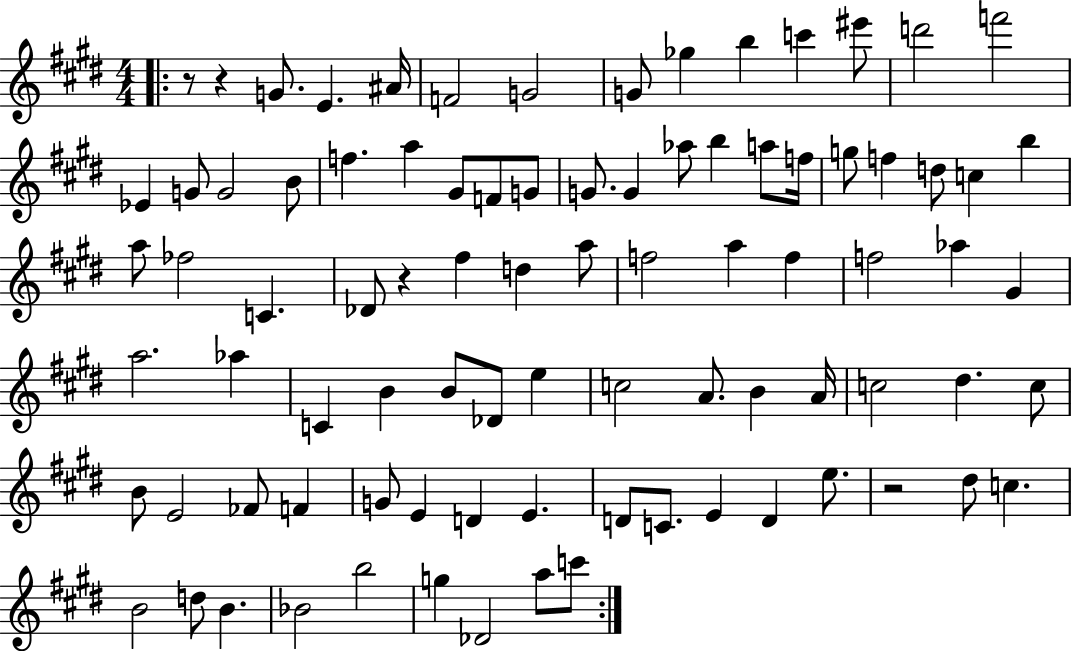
{
  \clef treble
  \numericTimeSignature
  \time 4/4
  \key e \major
  \repeat volta 2 { \bar ".|:" r8 r4 g'8. e'4. ais'16 | f'2 g'2 | g'8 ges''4 b''4 c'''4 eis'''8 | d'''2 f'''2 | \break ees'4 g'8 g'2 b'8 | f''4. a''4 gis'8 f'8 g'8 | g'8. g'4 aes''8 b''4 a''8 f''16 | g''8 f''4 d''8 c''4 b''4 | \break a''8 fes''2 c'4. | des'8 r4 fis''4 d''4 a''8 | f''2 a''4 f''4 | f''2 aes''4 gis'4 | \break a''2. aes''4 | c'4 b'4 b'8 des'8 e''4 | c''2 a'8. b'4 a'16 | c''2 dis''4. c''8 | \break b'8 e'2 fes'8 f'4 | g'8 e'4 d'4 e'4. | d'8 c'8. e'4 d'4 e''8. | r2 dis''8 c''4. | \break b'2 d''8 b'4. | bes'2 b''2 | g''4 des'2 a''8 c'''8 | }
}